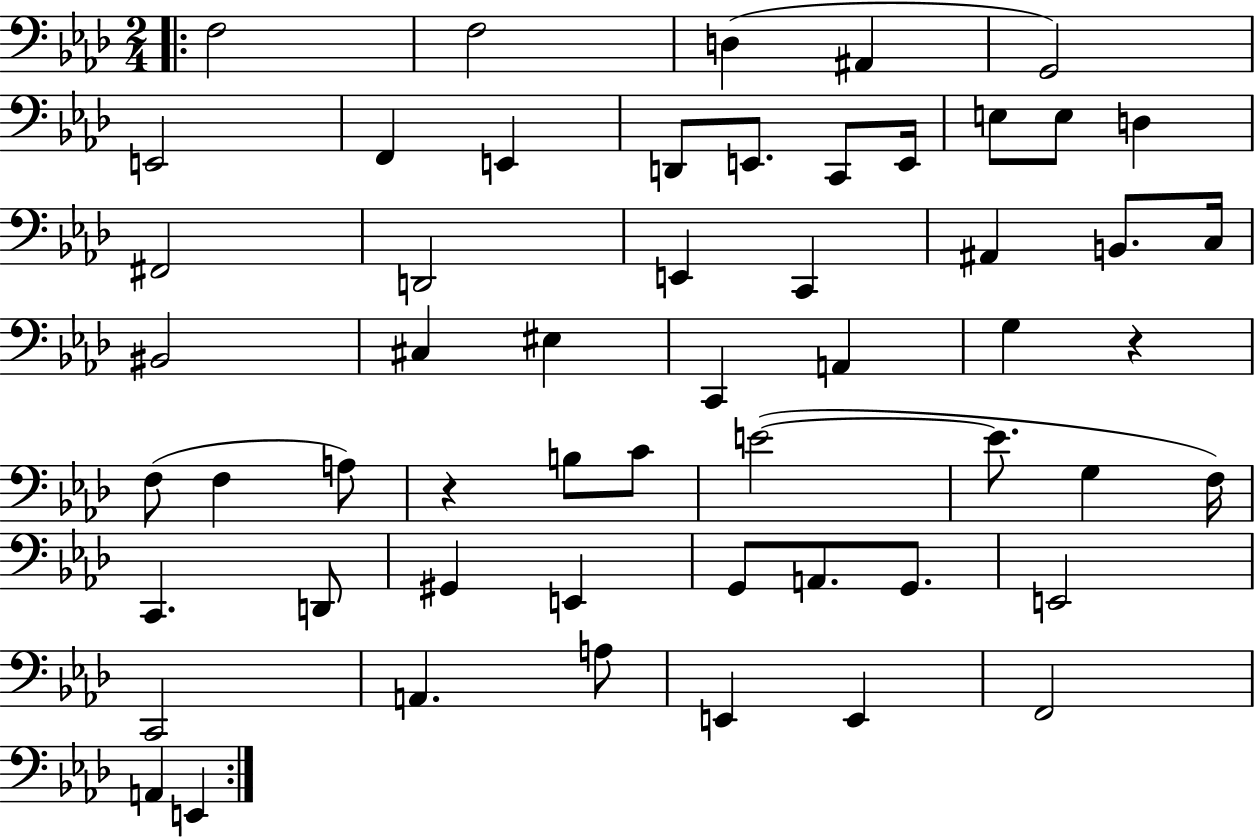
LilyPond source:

{
  \clef bass
  \numericTimeSignature
  \time 2/4
  \key aes \major
  \repeat volta 2 { \bar ".|:" f2 | f2 | d4( ais,4 | g,2) | \break e,2 | f,4 e,4 | d,8 e,8. c,8 e,16 | e8 e8 d4 | \break fis,2 | d,2 | e,4 c,4 | ais,4 b,8. c16 | \break bis,2 | cis4 eis4 | c,4 a,4 | g4 r4 | \break f8( f4 a8) | r4 b8 c'8 | e'2~( | e'8. g4 f16) | \break c,4. d,8 | gis,4 e,4 | g,8 a,8. g,8. | e,2 | \break c,2 | a,4. a8 | e,4 e,4 | f,2 | \break a,4 e,4 | }
}